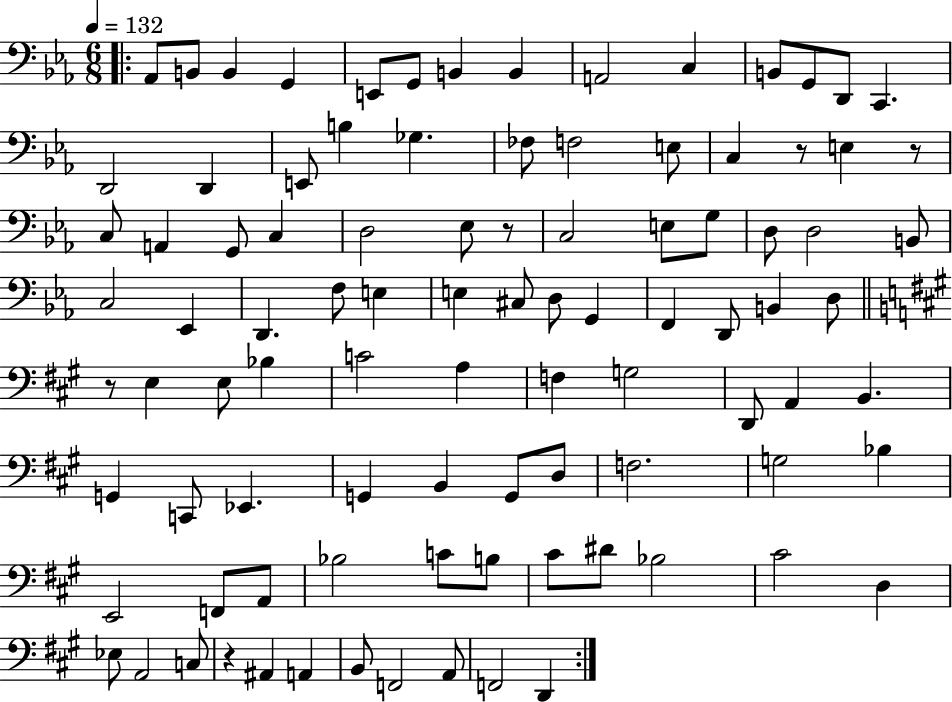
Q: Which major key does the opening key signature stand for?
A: Eb major